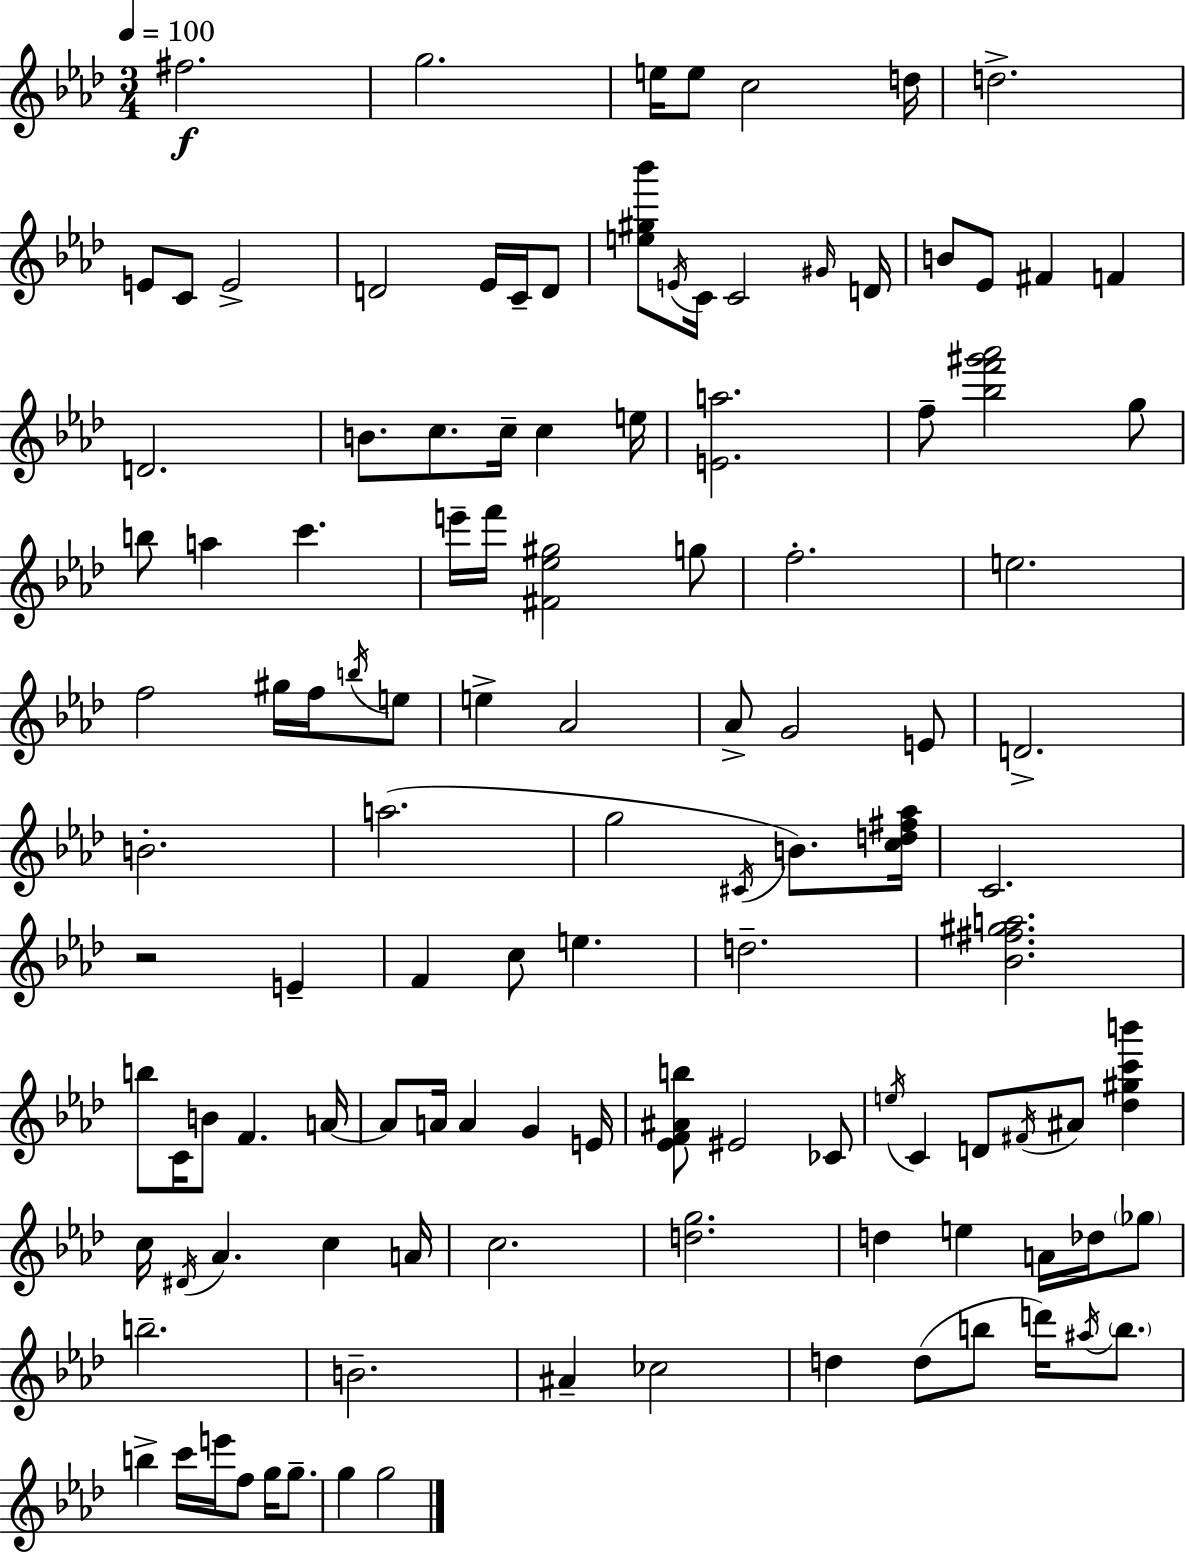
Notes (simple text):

F#5/h. G5/h. E5/s E5/e C5/h D5/s D5/h. E4/e C4/e E4/h D4/h Eb4/s C4/s D4/e [E5,G#5,Bb6]/e {E4/s} C4/s C4/h {G#4/s} D4/s B4/e Eb4/e F#4/q F4/q D4/h. B4/e. C5/e. C5/s C5/q E5/s [E4,A5]/h. F5/e [Bb5,F6,G#6,Ab6]/h G5/e B5/e A5/q C6/q. E6/s F6/s [F#4,Eb5,G#5]/h G5/e F5/h. E5/h. F5/h G#5/s F5/s {B5/s} E5/e E5/q Ab4/h Ab4/e G4/h E4/e D4/h. B4/h. A5/h. G5/h {C#4/s} B4/e. [C5,D5,F#5,Ab5]/s C4/h. R/h E4/q F4/q C5/e E5/q. D5/h. [Bb4,F#5,G#5,A5]/h. B5/e C4/s B4/e F4/q. A4/s A4/e A4/s A4/q G4/q E4/s [Eb4,F4,A#4,B5]/e E#4/h Cb4/e {E5/s} C4/q D4/e {F#4/s} A#4/e [Db5,G#5,C6,B6]/q C5/s {D#4/s} Ab4/q. C5/q A4/s C5/h. [D5,G5]/h. D5/q E5/q A4/s Db5/s Gb5/e B5/h. B4/h. A#4/q Cb5/h D5/q D5/e B5/e D6/s {A#5/s} B5/e. B5/q C6/s E6/s F5/e G5/s G5/e. G5/q G5/h